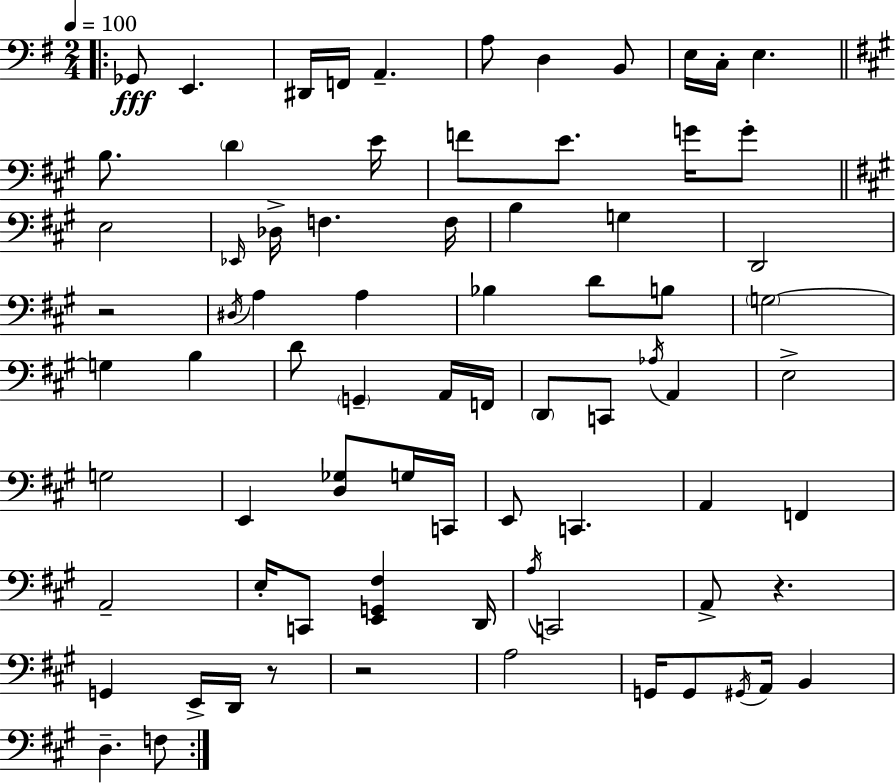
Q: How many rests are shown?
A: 4